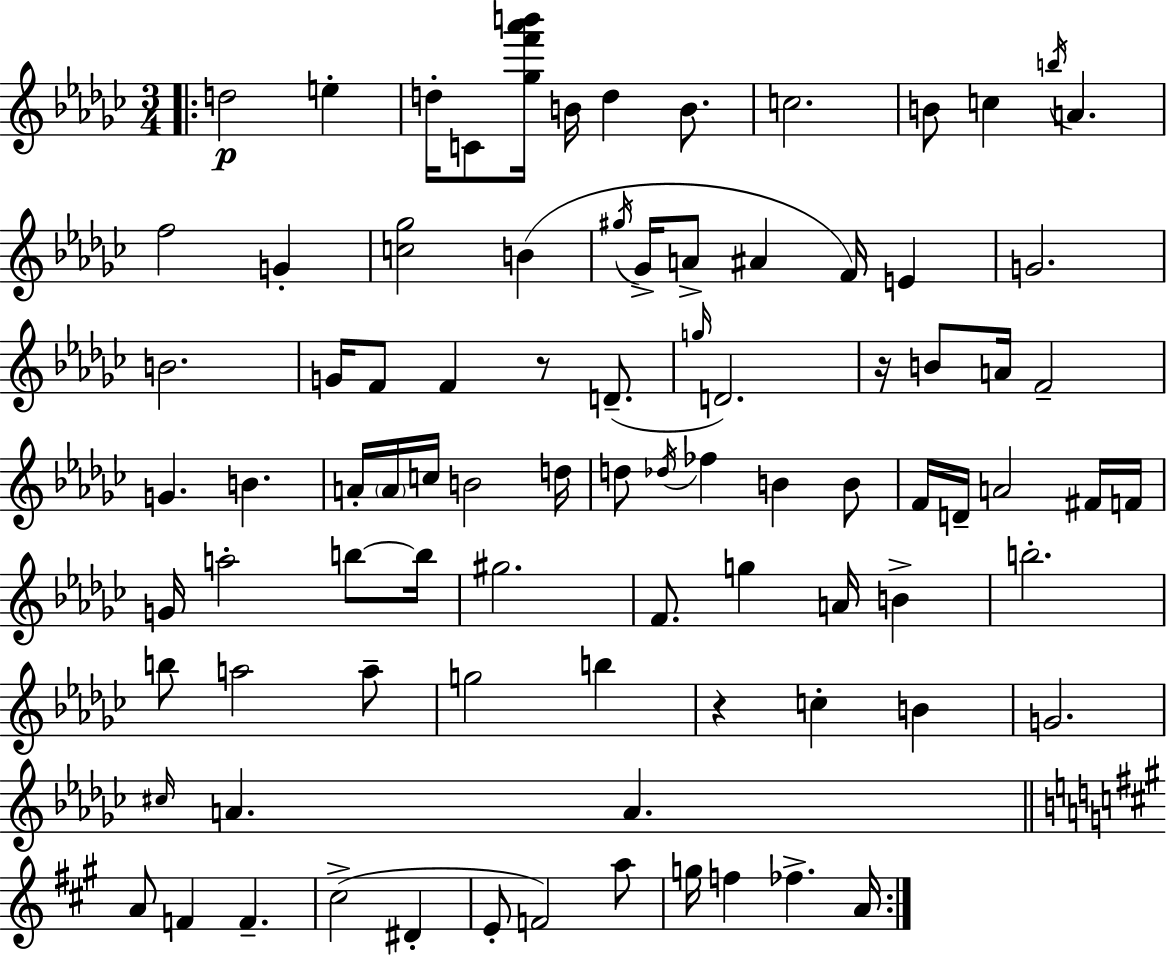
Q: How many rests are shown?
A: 3